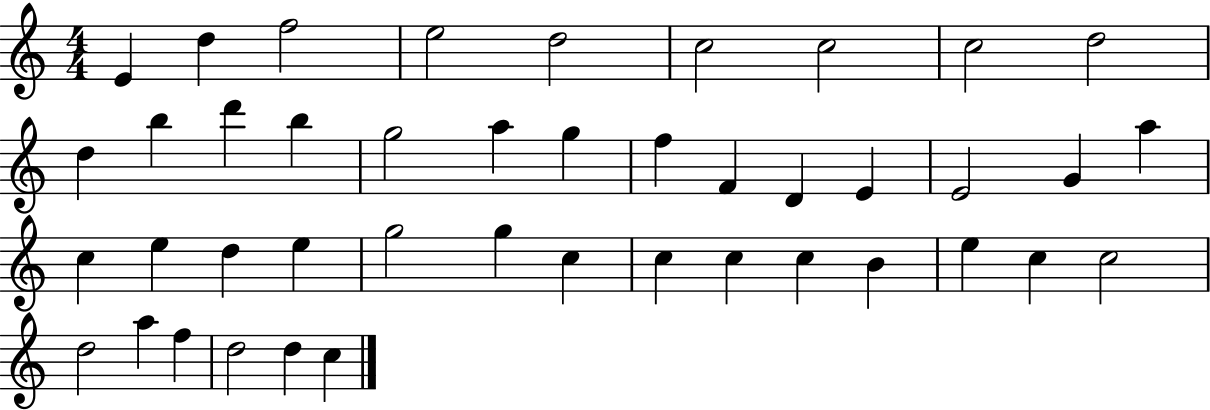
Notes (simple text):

E4/q D5/q F5/h E5/h D5/h C5/h C5/h C5/h D5/h D5/q B5/q D6/q B5/q G5/h A5/q G5/q F5/q F4/q D4/q E4/q E4/h G4/q A5/q C5/q E5/q D5/q E5/q G5/h G5/q C5/q C5/q C5/q C5/q B4/q E5/q C5/q C5/h D5/h A5/q F5/q D5/h D5/q C5/q